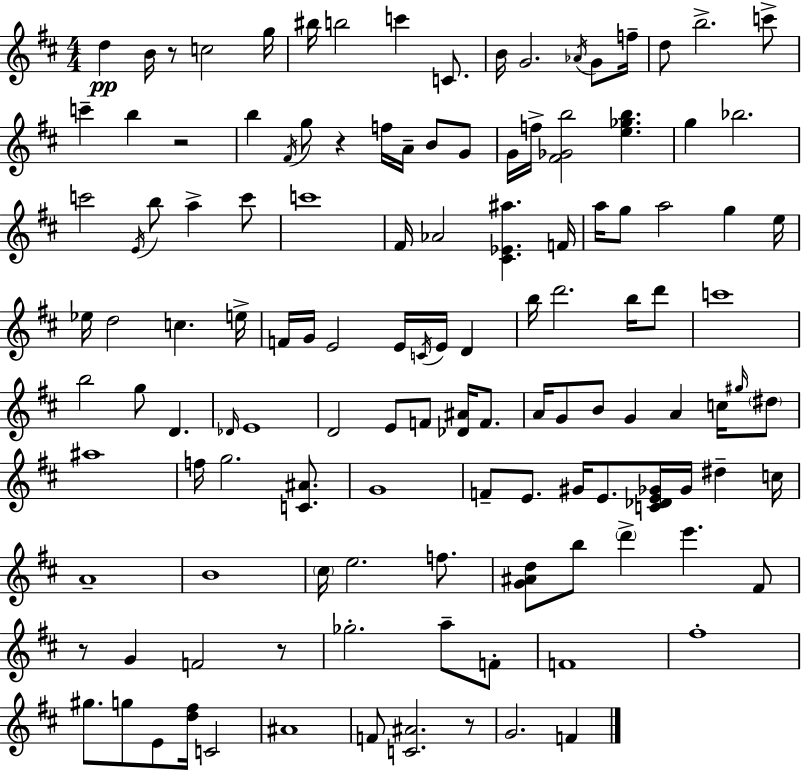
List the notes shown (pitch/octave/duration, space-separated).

D5/q B4/s R/e C5/h G5/s B#5/s B5/h C6/q C4/e. B4/s G4/h. {Ab4/s} G4/e F5/s D5/e B5/h. C6/e C6/q B5/q R/h B5/q {F#4/s} G5/e R/q F5/s A4/s B4/e G4/e G4/s F5/s [F#4,Gb4,B5]/h [E5,Gb5,B5]/q. G5/q Bb5/h. C6/h {E4/s} B5/e A5/q C6/e C6/w F#4/s Ab4/h [C#4,Eb4,A#5]/q. F4/s A5/s G5/e A5/h G5/q E5/s Eb5/s D5/h C5/q. E5/s F4/s G4/s E4/h E4/s {C4/s} E4/s D4/q B5/s D6/h. B5/s D6/e C6/w B5/h G5/e D4/q. {Db4/s} E4/w D4/h E4/e F4/e [Db4,A#4]/s F4/e. A4/s G4/e B4/e G4/q A4/q C5/s {G#5/s} D#5/e A#5/w F5/s G5/h. [C4,A#4]/e. G4/w F4/e E4/e. G#4/s E4/e. [C4,Db4,E4,Gb4]/s Gb4/s D#5/q C5/s A4/w B4/w C#5/s E5/h. F5/e. [G4,A#4,D5]/e B5/e D6/q E6/q. F#4/e R/e G4/q F4/h R/e Gb5/h. A5/e F4/e F4/w F#5/w G#5/e. G5/e E4/e [D5,F#5]/s C4/h A#4/w F4/e [C4,A#4]/h. R/e G4/h. F4/q